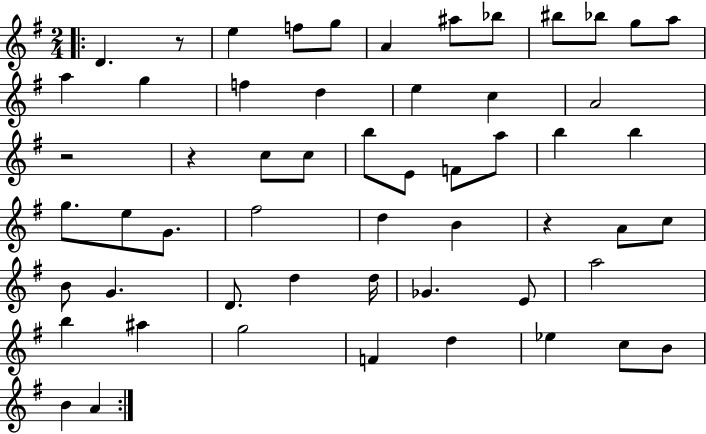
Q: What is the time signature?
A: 2/4